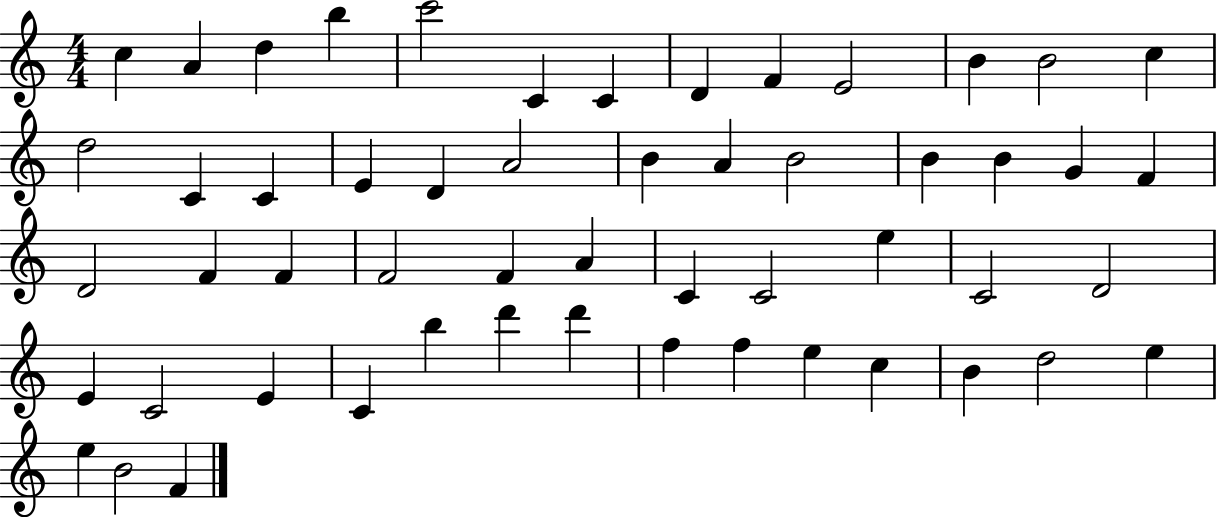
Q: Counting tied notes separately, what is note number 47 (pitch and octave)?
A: E5